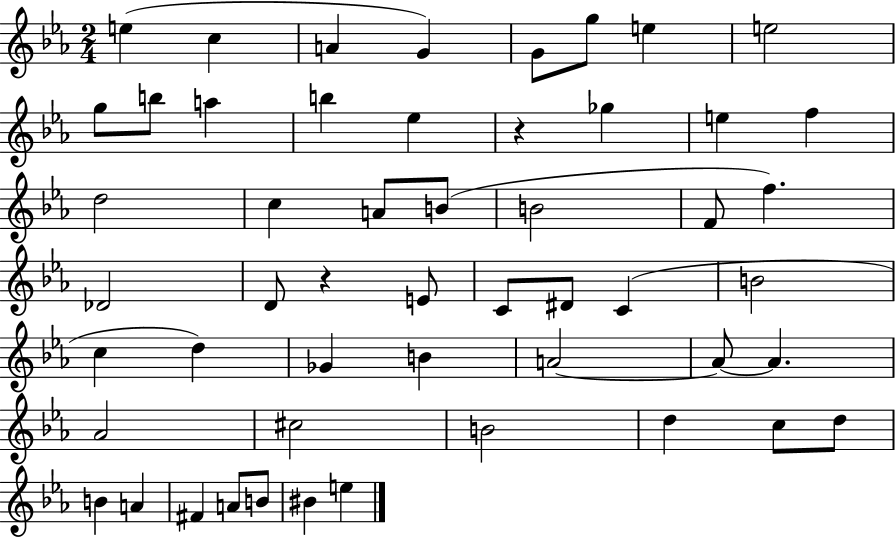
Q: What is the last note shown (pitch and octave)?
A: E5